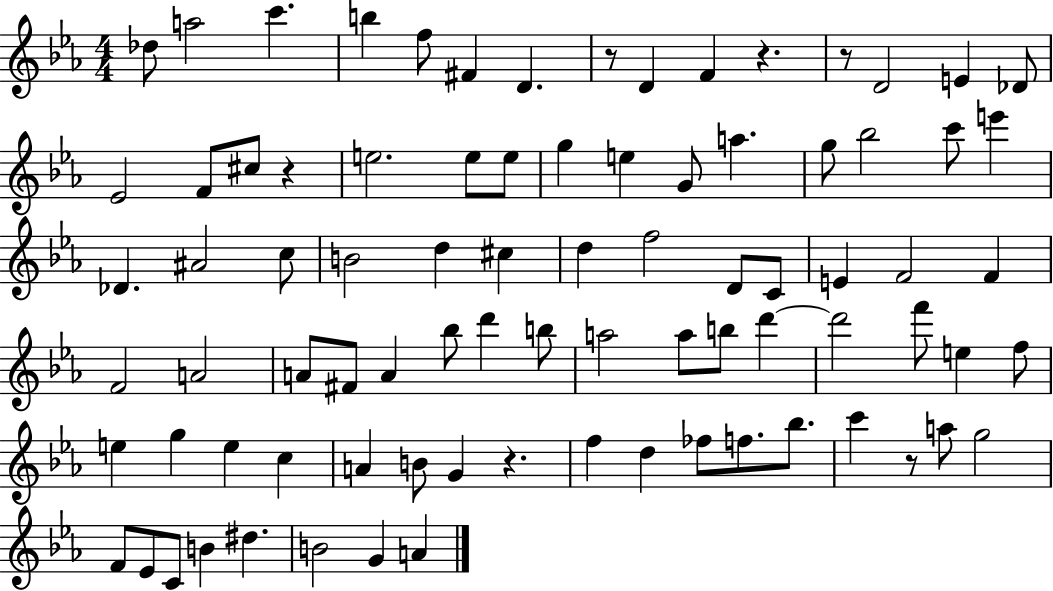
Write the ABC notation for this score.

X:1
T:
M:4/4
L:1/8
K:Eb
_d =a4 c'3 | =b2 f ^F2 D3 | z D2 F2 z3 | z D4 =E2 _D |
E4 F ^c z2 | =e6 =e =e | g2 =e2 G =a3 | g b4 c' =e'2 |
_D3 ^A4 c | =B4 d2 ^c2 | d2 f4 D C | =E2 F4 F2 |
F4 =A4 | =A ^F =A2 b d'2 =b | =a4 =a =b d'2- | d'4 f' =e2 f |
=e2 g2 =e2 c2 | =A2 =B G2 z3 | f2 d2 _f =f3/2 b3/2 | c'2 z =a g4 |
F E C =B2 ^d3 | =B4 G2 =A2 |]